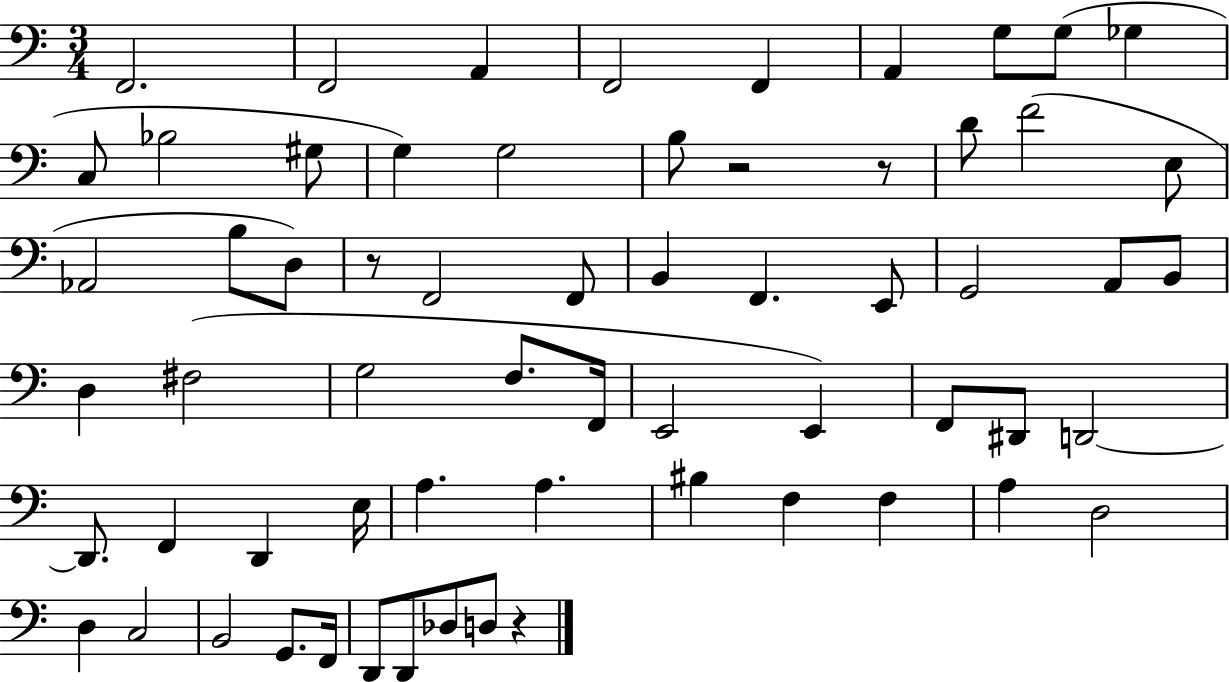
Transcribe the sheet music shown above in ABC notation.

X:1
T:
M:3/4
L:1/8
K:C clef=bass
F,,6 | F,,4 A,,2 | F,,4 F,,2 | A,,2 G, (G, _G,2 |
C, _B,4 ^G, | G,2) G,4 | B, z4 z | D (F4 E, |
_A,,4 B, D,) | z F,,4 F,, | B,,2 F,,3 E,, | G,,4 A,, B,, |
D,2 (^F,4 | G,4 F,3/2 F,,/2 | E,,4 E,,2) | F,, ^D,, =D,,4- |
D,,3/2 F,,2 D,,2 E,/2 | A,3 A,3 | ^B,2 F,2 F,2 | A,2 D,4 |
D,2 C,4 | B,,4 G,,3/2 F,,/2 | D,, D,, _D, =D, z2 |]